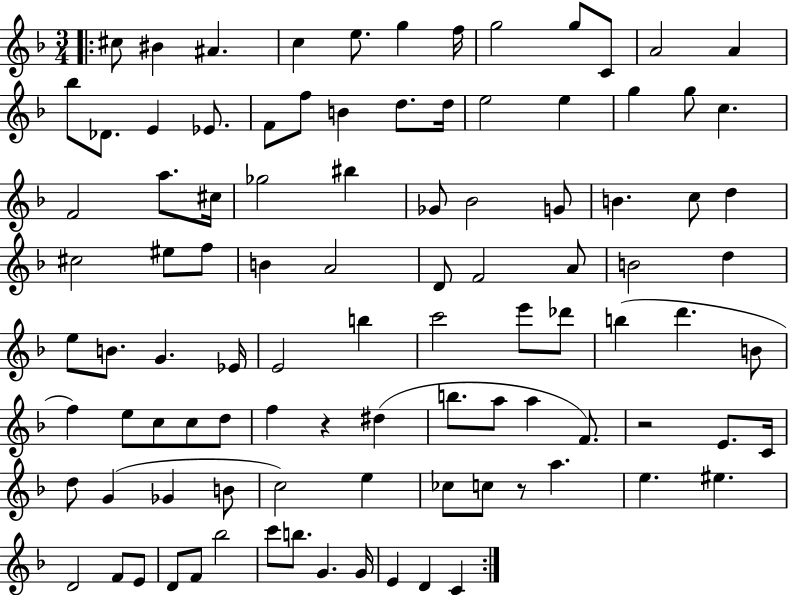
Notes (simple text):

C#5/e B#4/q A#4/q. C5/q E5/e. G5/q F5/s G5/h G5/e C4/e A4/h A4/q Bb5/e Db4/e. E4/q Eb4/e. F4/e F5/e B4/q D5/e. D5/s E5/h E5/q G5/q G5/e C5/q. F4/h A5/e. C#5/s Gb5/h B#5/q Gb4/e Bb4/h G4/e B4/q. C5/e D5/q C#5/h E#5/e F5/e B4/q A4/h D4/e F4/h A4/e B4/h D5/q E5/e B4/e. G4/q. Eb4/s E4/h B5/q C6/h E6/e Db6/e B5/q D6/q. B4/e F5/q E5/e C5/e C5/e D5/e F5/q R/q D#5/q B5/e. A5/e A5/q F4/e. R/h E4/e. C4/s D5/e G4/q Gb4/q B4/e C5/h E5/q Cb5/e C5/e R/e A5/q. E5/q. E#5/q. D4/h F4/e E4/e D4/e F4/e Bb5/h C6/e B5/e. G4/q. G4/s E4/q D4/q C4/q